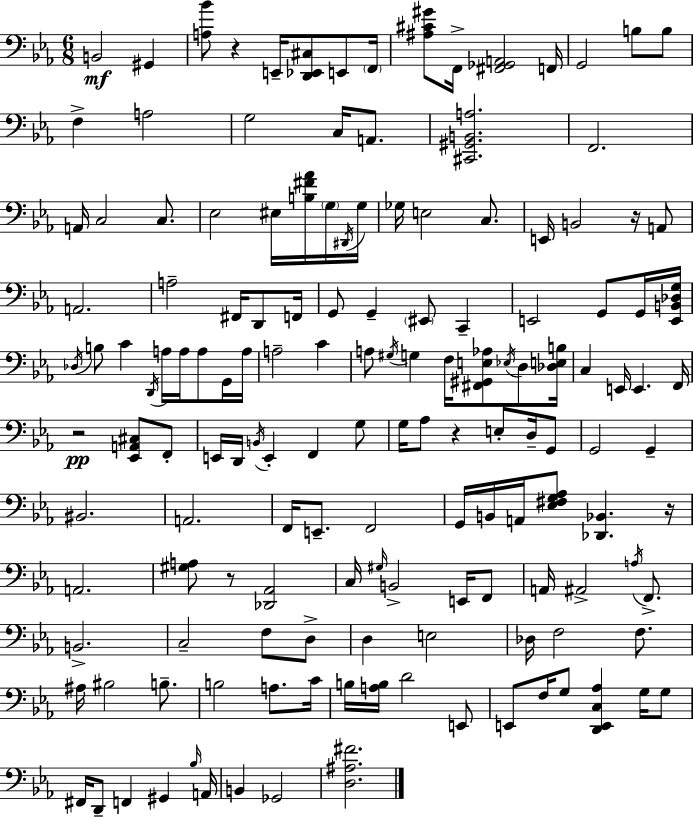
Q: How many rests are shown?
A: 6